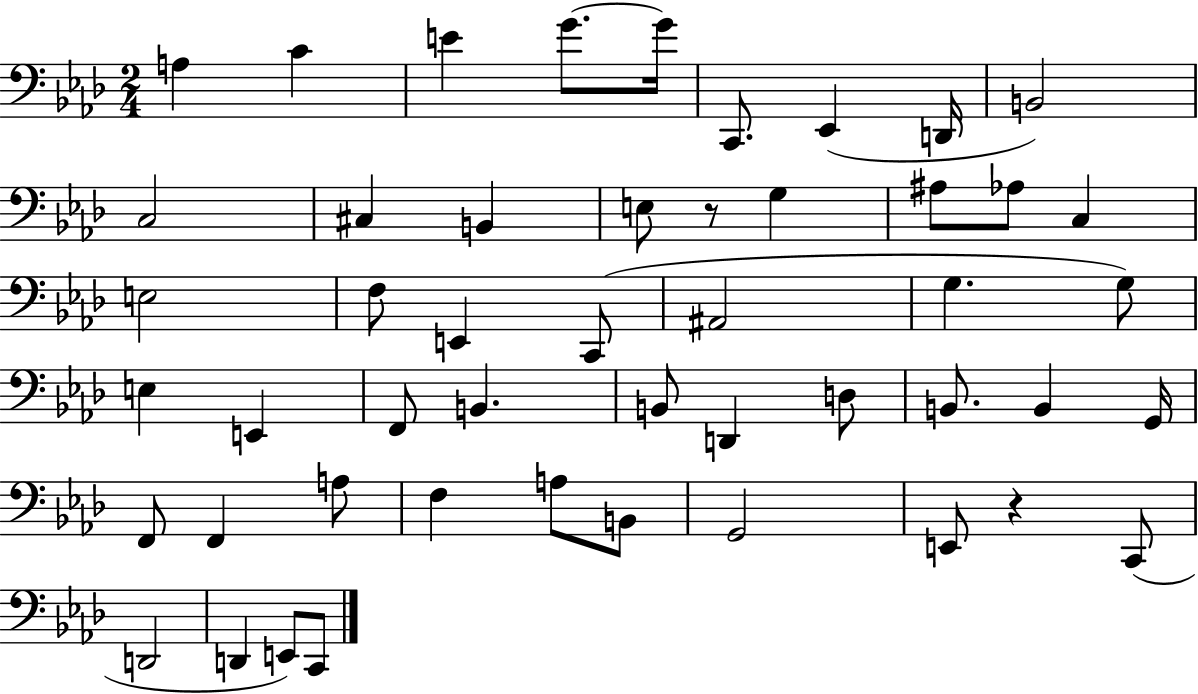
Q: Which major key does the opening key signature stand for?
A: Ab major